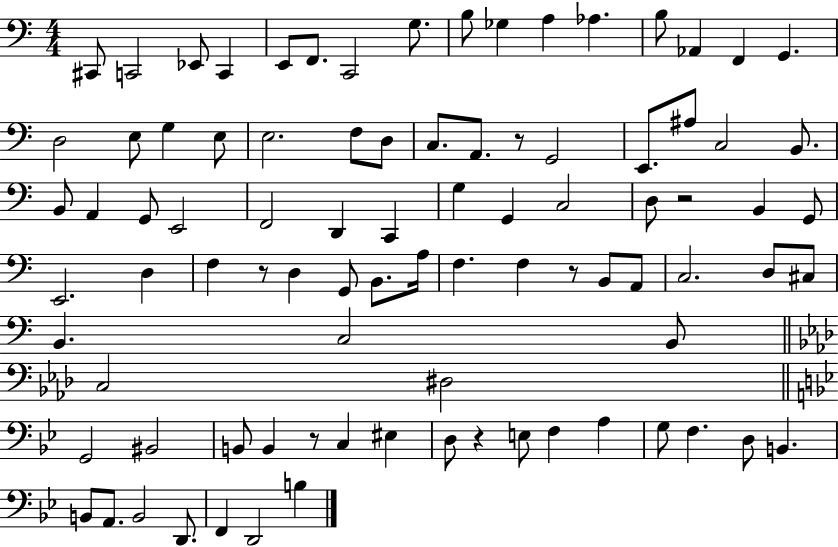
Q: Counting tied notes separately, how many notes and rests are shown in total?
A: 89